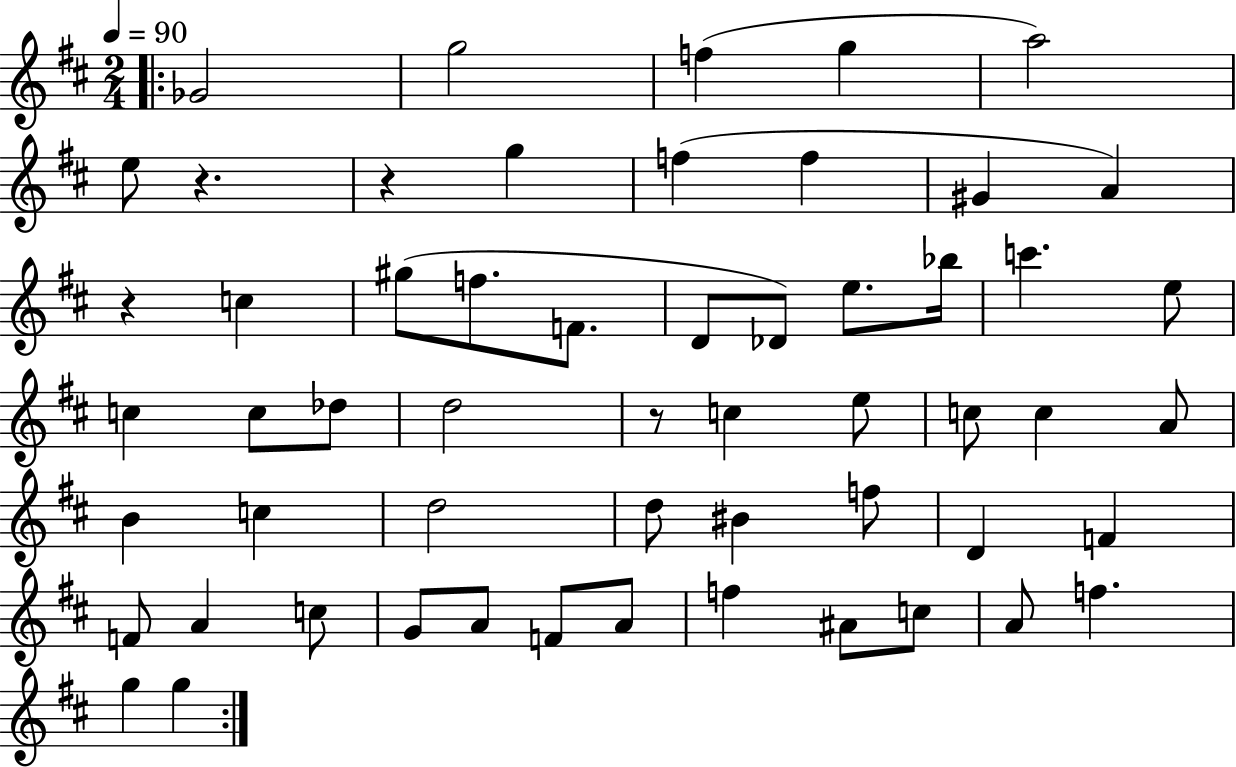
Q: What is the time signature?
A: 2/4